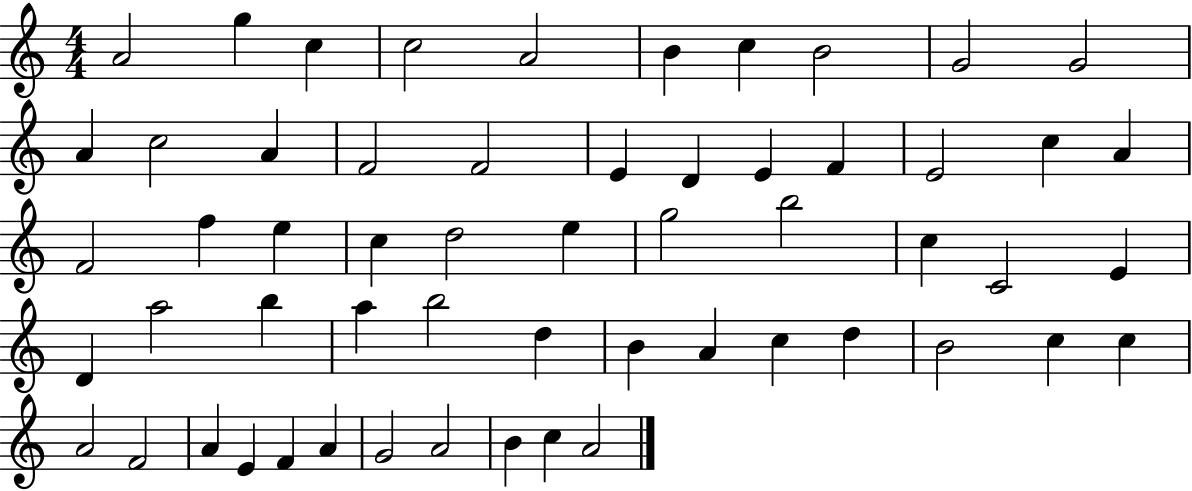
X:1
T:
M:4/4
L:1/8
K:C
A4 g2 c2 | c4 A4 | B2 c2 B4 | G4 G4 |
A2 c4 A2 | F4 F4 | E2 D2 E2 F2 | E4 c2 A2 |
F4 f2 e2 | c2 d4 e2 | g4 b4 | c2 C4 E2 |
D2 a4 b2 | a2 b4 d2 | B2 A2 c2 d2 | B4 c2 c2 |
A4 F4 | A2 E2 F2 A2 | G4 A4 | B2 c2 A4 |]